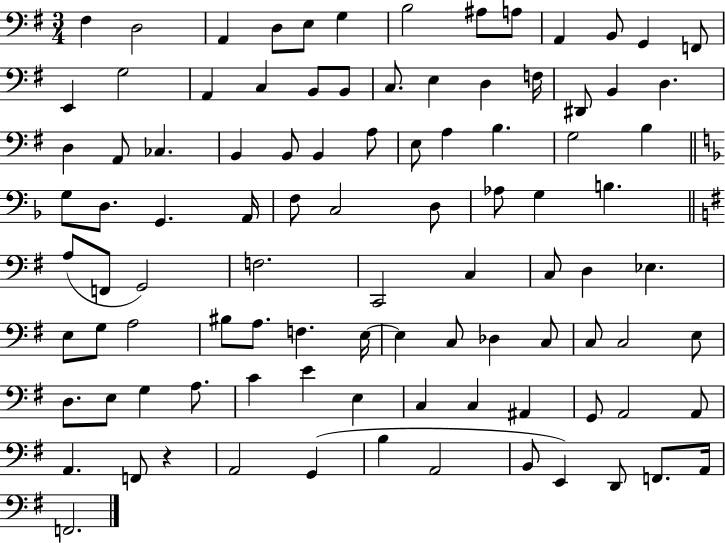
F#3/q D3/h A2/q D3/e E3/e G3/q B3/h A#3/e A3/e A2/q B2/e G2/q F2/e E2/q G3/h A2/q C3/q B2/e B2/e C3/e. E3/q D3/q F3/s D#2/e B2/q D3/q. D3/q A2/e Cb3/q. B2/q B2/e B2/q A3/e E3/e A3/q B3/q. G3/h B3/q G3/e D3/e. G2/q. A2/s F3/e C3/h D3/e Ab3/e G3/q B3/q. A3/e F2/e G2/h F3/h. C2/h C3/q C3/e D3/q Eb3/q. E3/e G3/e A3/h B#3/e A3/e. F3/q. E3/s E3/q C3/e Db3/q C3/e C3/e C3/h E3/e D3/e. E3/e G3/q A3/e. C4/q E4/q E3/q C3/q C3/q A#2/q G2/e A2/h A2/e A2/q. F2/e R/q A2/h G2/q B3/q A2/h B2/e E2/q D2/e F2/e. A2/s F2/h.